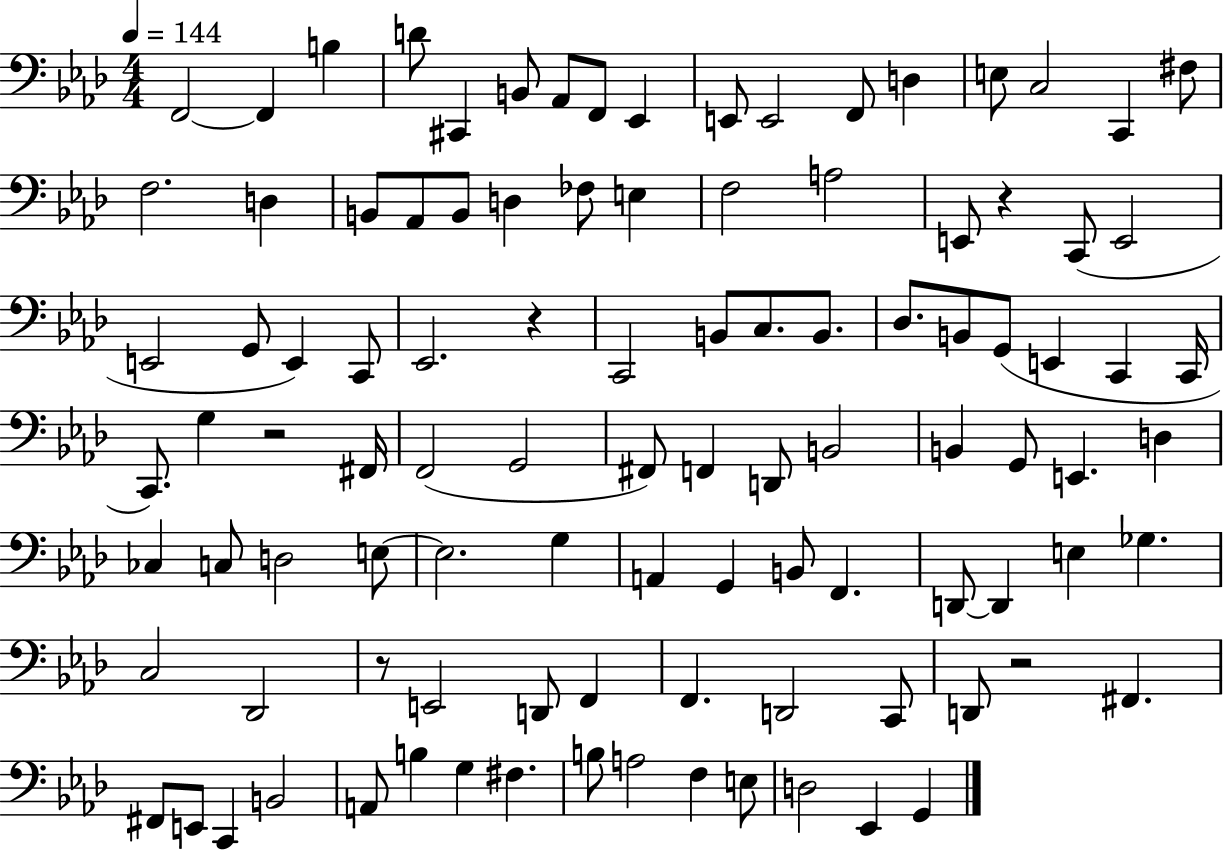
F2/h F2/q B3/q D4/e C#2/q B2/e Ab2/e F2/e Eb2/q E2/e E2/h F2/e D3/q E3/e C3/h C2/q F#3/e F3/h. D3/q B2/e Ab2/e B2/e D3/q Fb3/e E3/q F3/h A3/h E2/e R/q C2/e E2/h E2/h G2/e E2/q C2/e Eb2/h. R/q C2/h B2/e C3/e. B2/e. Db3/e. B2/e G2/e E2/q C2/q C2/s C2/e. G3/q R/h F#2/s F2/h G2/h F#2/e F2/q D2/e B2/h B2/q G2/e E2/q. D3/q Cb3/q C3/e D3/h E3/e E3/h. G3/q A2/q G2/q B2/e F2/q. D2/e D2/q E3/q Gb3/q. C3/h Db2/h R/e E2/h D2/e F2/q F2/q. D2/h C2/e D2/e R/h F#2/q. F#2/e E2/e C2/q B2/h A2/e B3/q G3/q F#3/q. B3/e A3/h F3/q E3/e D3/h Eb2/q G2/q